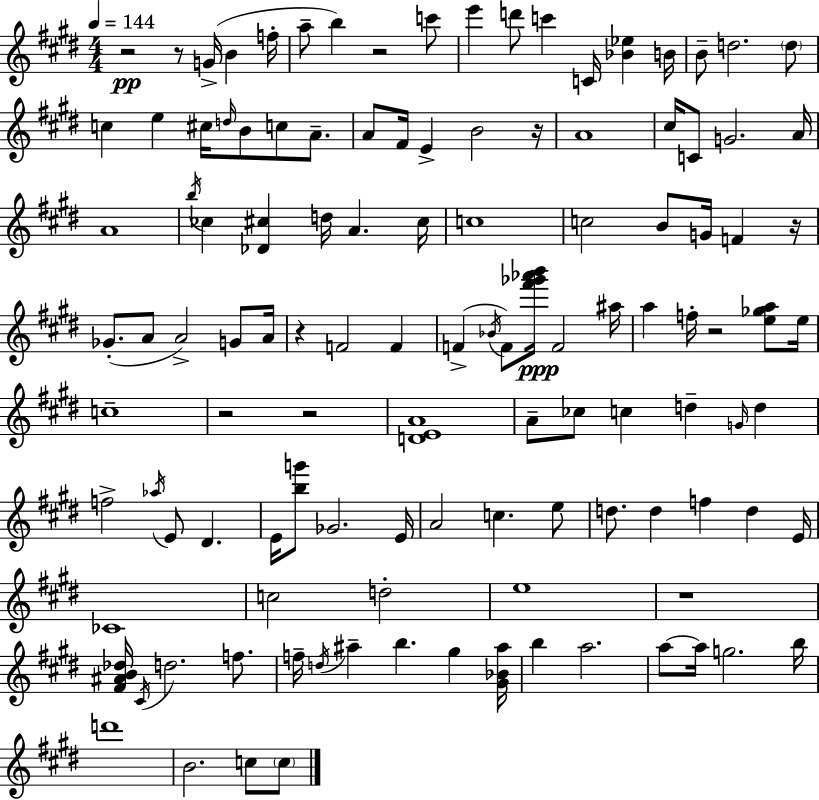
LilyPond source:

{
  \clef treble
  \numericTimeSignature
  \time 4/4
  \key e \major
  \tempo 4 = 144
  r2\pp r8 g'16->( b'4 f''16-. | a''8-- b''4) r2 c'''8 | e'''4 d'''8 c'''4 c'16 <bes' ees''>4 b'16 | b'8-- d''2. \parenthesize d''8 | \break c''4 e''4 cis''16 \grace { d''16 } b'8 c''8 a'8.-- | a'8 fis'16 e'4-> b'2 r16 | a'1 | cis''16 c'8 g'2. a'16 | \break a'1 | \acciaccatura { b''16 } ces''4 <des' cis''>4 d''16 a'4. cis''16 | c''1 | c''2 b'8 g'16 f'4 r16 | \break ges'8.-.( a'8 a'2->) g'8 a'16 | r4 f'2 f'4 | f'4->( \acciaccatura { bes'16 } f'8) <fis''' ges''' aes''' b'''>16\ppp f'2 ais''16 | a''4 f''16-. r2 <e'' ges'' a''>8 e''16 | \break c''1-- | r2 r2 | <d' e' a'>1 | a'8-- ces''8 c''4 d''4-- \grace { g'16 } d''4 | \break f''2-> \acciaccatura { aes''16 } e'8 dis'4. | e'16 <b'' g'''>8 ges'2. e'16 | a'2 c''4. e''8 | d''8. d''4 f''4 d''4 e'16 | \break ces'1 | c''2 d''2-. | e''1 | r1 | \break <fis' ais' b' des''>16 \acciaccatura { cis'16 } d''2. f''8. | f''16-- \acciaccatura { d''16 } ais''4-- b''4. gis''4 <gis' bes' ais''>16 | b''4 a''2. | a''8~ a''16 g''2. b''16 | \break d'''1 | b'2. c''8 \parenthesize c''8 | \bar "|."
}